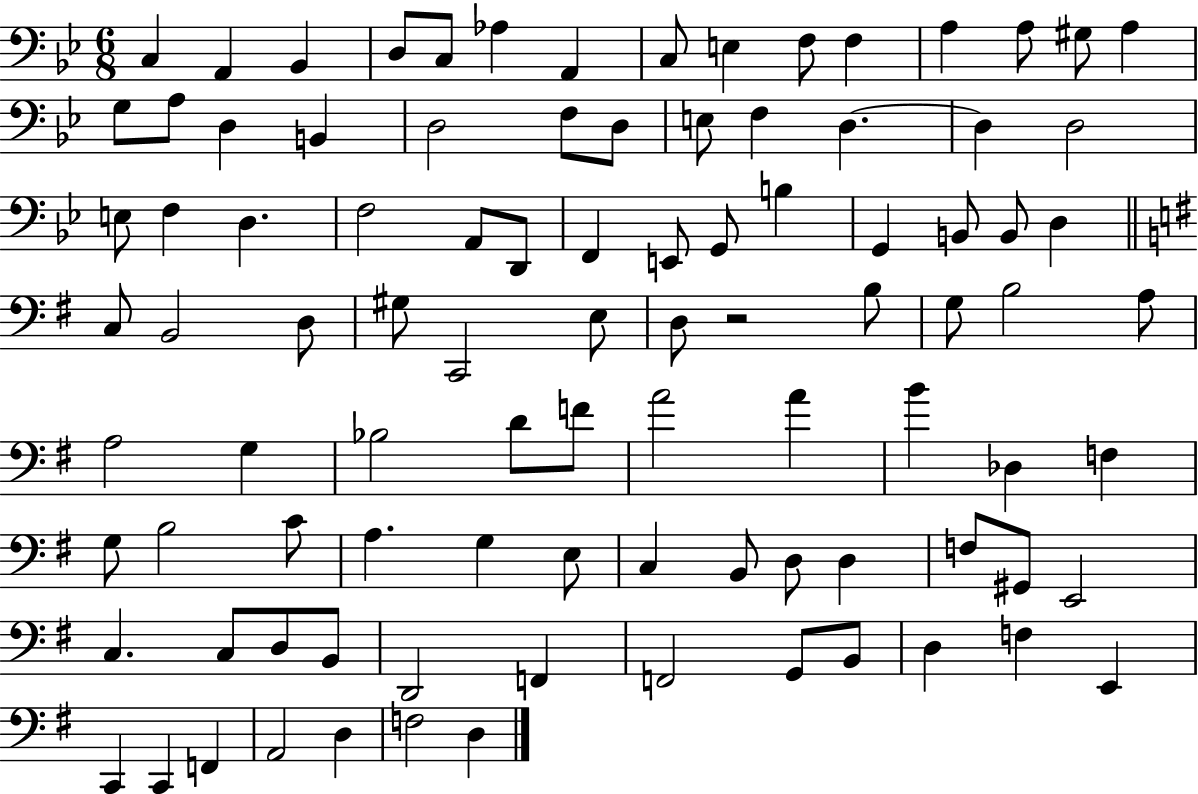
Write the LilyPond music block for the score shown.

{
  \clef bass
  \numericTimeSignature
  \time 6/8
  \key bes \major
  c4 a,4 bes,4 | d8 c8 aes4 a,4 | c8 e4 f8 f4 | a4 a8 gis8 a4 | \break g8 a8 d4 b,4 | d2 f8 d8 | e8 f4 d4.~ | d4 d2 | \break e8 f4 d4. | f2 a,8 d,8 | f,4 e,8 g,8 b4 | g,4 b,8 b,8 d4 | \break \bar "||" \break \key e \minor c8 b,2 d8 | gis8 c,2 e8 | d8 r2 b8 | g8 b2 a8 | \break a2 g4 | bes2 d'8 f'8 | a'2 a'4 | b'4 des4 f4 | \break g8 b2 c'8 | a4. g4 e8 | c4 b,8 d8 d4 | f8 gis,8 e,2 | \break c4. c8 d8 b,8 | d,2 f,4 | f,2 g,8 b,8 | d4 f4 e,4 | \break c,4 c,4 f,4 | a,2 d4 | f2 d4 | \bar "|."
}